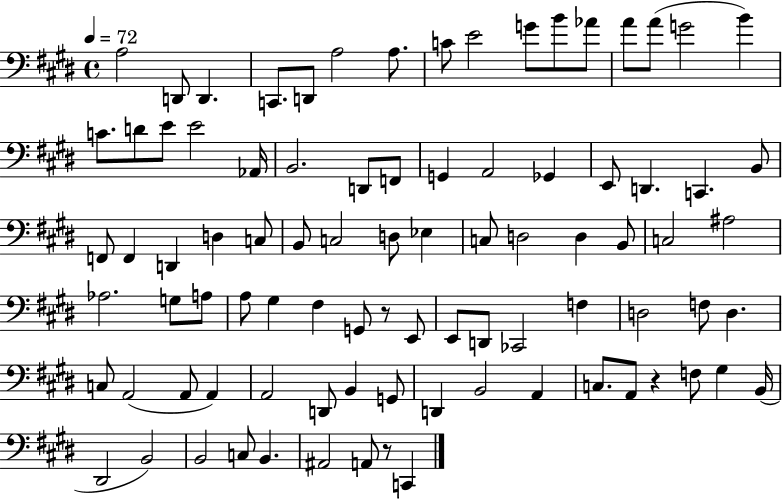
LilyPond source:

{
  \clef bass
  \time 4/4
  \defaultTimeSignature
  \key e \major
  \tempo 4 = 72
  a2 d,8 d,4. | c,8. d,8 a2 a8. | c'8 e'2 g'8 b'8 aes'8 | a'8 a'8( g'2 b'4) | \break c'8. d'8 e'8 e'2 aes,16 | b,2. d,8 f,8 | g,4 a,2 ges,4 | e,8 d,4. c,4. b,8 | \break f,8 f,4 d,4 d4 c8 | b,8 c2 d8 ees4 | c8 d2 d4 b,8 | c2 ais2 | \break aes2. g8 a8 | a8 gis4 fis4 g,8 r8 e,8 | e,8 d,8 ces,2 f4 | d2 f8 d4. | \break c8 a,2( a,8 a,4) | a,2 d,8 b,4 g,8 | d,4 b,2 a,4 | c8. a,8 r4 f8 gis4 b,16( | \break dis,2 b,2) | b,2 c8 b,4. | ais,2 a,8 r8 c,4 | \bar "|."
}